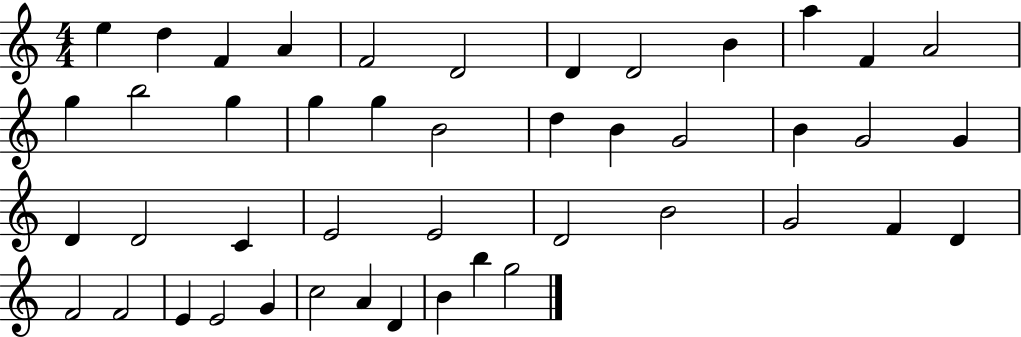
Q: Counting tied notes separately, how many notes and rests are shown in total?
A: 45